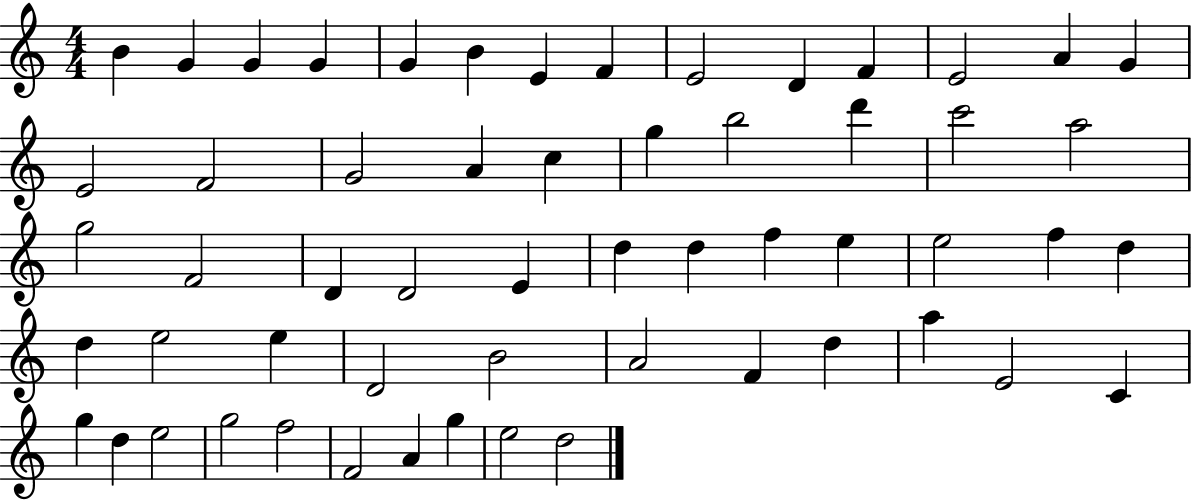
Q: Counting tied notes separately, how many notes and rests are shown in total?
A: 57